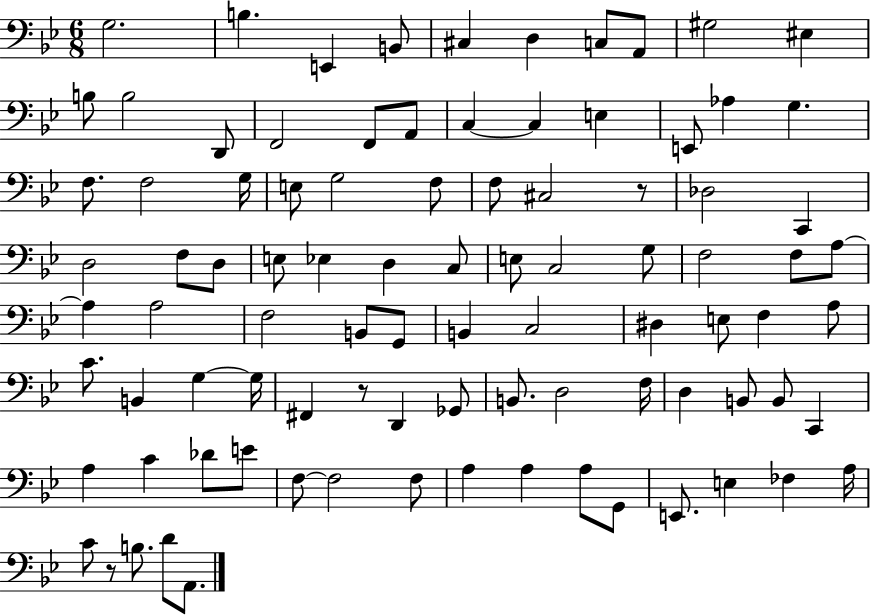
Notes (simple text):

G3/h. B3/q. E2/q B2/e C#3/q D3/q C3/e A2/e G#3/h E#3/q B3/e B3/h D2/e F2/h F2/e A2/e C3/q C3/q E3/q E2/e Ab3/q G3/q. F3/e. F3/h G3/s E3/e G3/h F3/e F3/e C#3/h R/e Db3/h C2/q D3/h F3/e D3/e E3/e Eb3/q D3/q C3/e E3/e C3/h G3/e F3/h F3/e A3/e A3/q A3/h F3/h B2/e G2/e B2/q C3/h D#3/q E3/e F3/q A3/e C4/e. B2/q G3/q G3/s F#2/q R/e D2/q Gb2/e B2/e. D3/h F3/s D3/q B2/e B2/e C2/q A3/q C4/q Db4/e E4/e F3/e F3/h F3/e A3/q A3/q A3/e G2/e E2/e. E3/q Fb3/q A3/s C4/e R/e B3/e. D4/e A2/e.